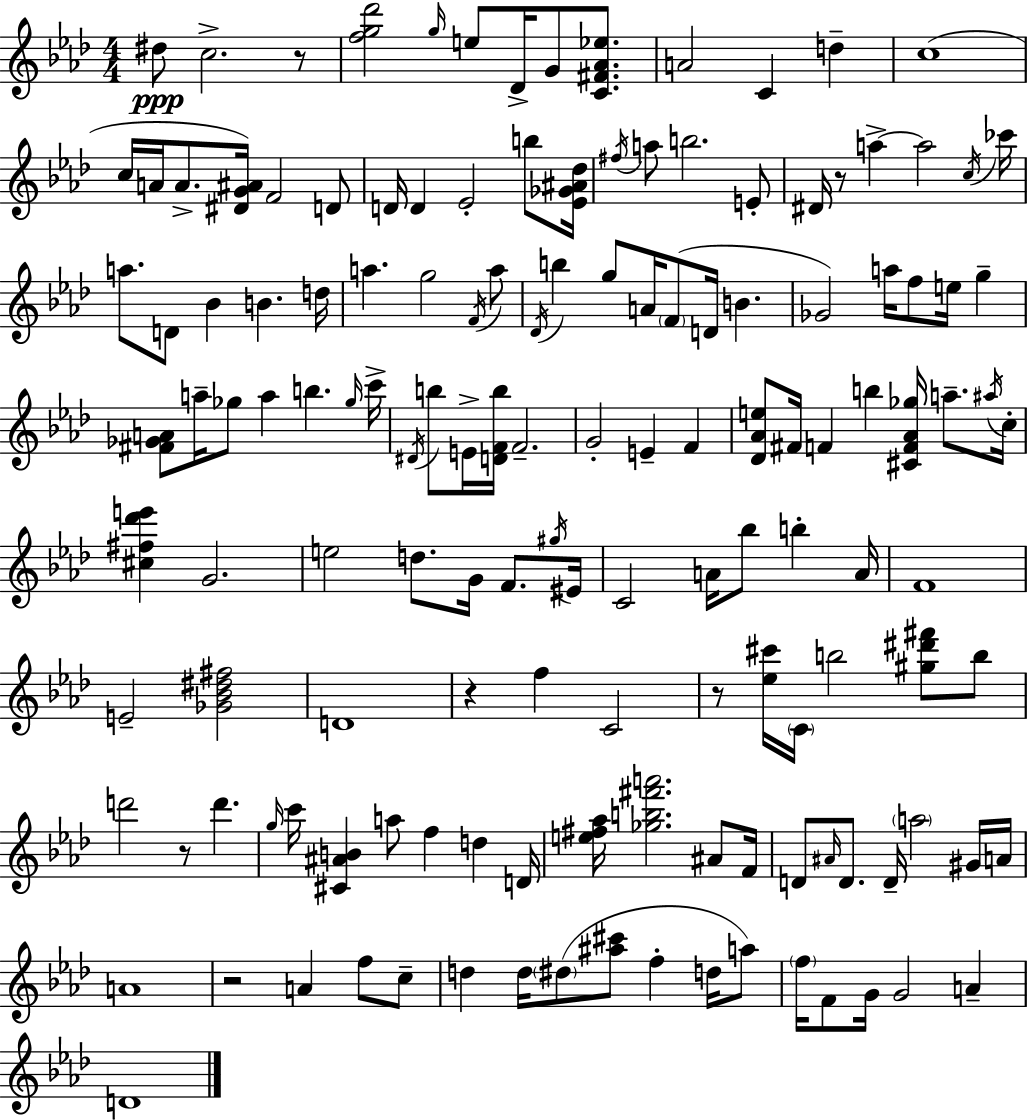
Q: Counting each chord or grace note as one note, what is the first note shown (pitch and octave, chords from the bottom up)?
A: D#5